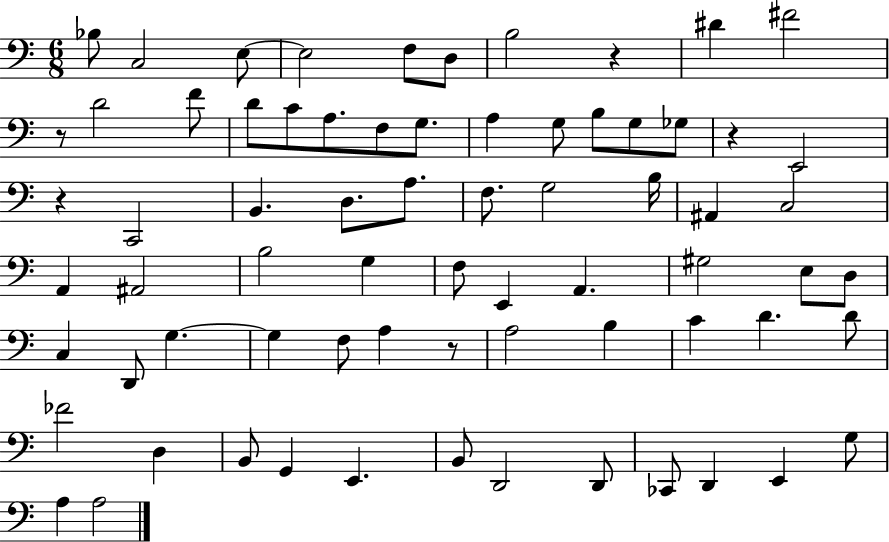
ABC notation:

X:1
T:
M:6/8
L:1/8
K:C clef=bass
_B, C,4 E,- | E,4 F, D, | B,4 z2 | ^D2 ^F4 |
z D4 F | D C A,3/2 F, G,3/2 | A,2 G, B, G, _G, | z2 E,,4 |
z2 C,,4 | B,,3 D,3/2 A,3/2 | F,3/2 G,4 B,/2 | ^A,,2 C,4 |
A,,2 ^A,,4 | B,4 G,2 | F, E,,2 A,,3 | ^G,4 E, D, |
C,2 D,, G,3- | G,2 F, A,2 z | A,4 B,2 | C2 D3 D |
_F4 D,2 | B,, G,,2 E,,3 | B,, D,,4 D,, | _C,, D,,2 E,,2 G, |
A,2 A,4 |]